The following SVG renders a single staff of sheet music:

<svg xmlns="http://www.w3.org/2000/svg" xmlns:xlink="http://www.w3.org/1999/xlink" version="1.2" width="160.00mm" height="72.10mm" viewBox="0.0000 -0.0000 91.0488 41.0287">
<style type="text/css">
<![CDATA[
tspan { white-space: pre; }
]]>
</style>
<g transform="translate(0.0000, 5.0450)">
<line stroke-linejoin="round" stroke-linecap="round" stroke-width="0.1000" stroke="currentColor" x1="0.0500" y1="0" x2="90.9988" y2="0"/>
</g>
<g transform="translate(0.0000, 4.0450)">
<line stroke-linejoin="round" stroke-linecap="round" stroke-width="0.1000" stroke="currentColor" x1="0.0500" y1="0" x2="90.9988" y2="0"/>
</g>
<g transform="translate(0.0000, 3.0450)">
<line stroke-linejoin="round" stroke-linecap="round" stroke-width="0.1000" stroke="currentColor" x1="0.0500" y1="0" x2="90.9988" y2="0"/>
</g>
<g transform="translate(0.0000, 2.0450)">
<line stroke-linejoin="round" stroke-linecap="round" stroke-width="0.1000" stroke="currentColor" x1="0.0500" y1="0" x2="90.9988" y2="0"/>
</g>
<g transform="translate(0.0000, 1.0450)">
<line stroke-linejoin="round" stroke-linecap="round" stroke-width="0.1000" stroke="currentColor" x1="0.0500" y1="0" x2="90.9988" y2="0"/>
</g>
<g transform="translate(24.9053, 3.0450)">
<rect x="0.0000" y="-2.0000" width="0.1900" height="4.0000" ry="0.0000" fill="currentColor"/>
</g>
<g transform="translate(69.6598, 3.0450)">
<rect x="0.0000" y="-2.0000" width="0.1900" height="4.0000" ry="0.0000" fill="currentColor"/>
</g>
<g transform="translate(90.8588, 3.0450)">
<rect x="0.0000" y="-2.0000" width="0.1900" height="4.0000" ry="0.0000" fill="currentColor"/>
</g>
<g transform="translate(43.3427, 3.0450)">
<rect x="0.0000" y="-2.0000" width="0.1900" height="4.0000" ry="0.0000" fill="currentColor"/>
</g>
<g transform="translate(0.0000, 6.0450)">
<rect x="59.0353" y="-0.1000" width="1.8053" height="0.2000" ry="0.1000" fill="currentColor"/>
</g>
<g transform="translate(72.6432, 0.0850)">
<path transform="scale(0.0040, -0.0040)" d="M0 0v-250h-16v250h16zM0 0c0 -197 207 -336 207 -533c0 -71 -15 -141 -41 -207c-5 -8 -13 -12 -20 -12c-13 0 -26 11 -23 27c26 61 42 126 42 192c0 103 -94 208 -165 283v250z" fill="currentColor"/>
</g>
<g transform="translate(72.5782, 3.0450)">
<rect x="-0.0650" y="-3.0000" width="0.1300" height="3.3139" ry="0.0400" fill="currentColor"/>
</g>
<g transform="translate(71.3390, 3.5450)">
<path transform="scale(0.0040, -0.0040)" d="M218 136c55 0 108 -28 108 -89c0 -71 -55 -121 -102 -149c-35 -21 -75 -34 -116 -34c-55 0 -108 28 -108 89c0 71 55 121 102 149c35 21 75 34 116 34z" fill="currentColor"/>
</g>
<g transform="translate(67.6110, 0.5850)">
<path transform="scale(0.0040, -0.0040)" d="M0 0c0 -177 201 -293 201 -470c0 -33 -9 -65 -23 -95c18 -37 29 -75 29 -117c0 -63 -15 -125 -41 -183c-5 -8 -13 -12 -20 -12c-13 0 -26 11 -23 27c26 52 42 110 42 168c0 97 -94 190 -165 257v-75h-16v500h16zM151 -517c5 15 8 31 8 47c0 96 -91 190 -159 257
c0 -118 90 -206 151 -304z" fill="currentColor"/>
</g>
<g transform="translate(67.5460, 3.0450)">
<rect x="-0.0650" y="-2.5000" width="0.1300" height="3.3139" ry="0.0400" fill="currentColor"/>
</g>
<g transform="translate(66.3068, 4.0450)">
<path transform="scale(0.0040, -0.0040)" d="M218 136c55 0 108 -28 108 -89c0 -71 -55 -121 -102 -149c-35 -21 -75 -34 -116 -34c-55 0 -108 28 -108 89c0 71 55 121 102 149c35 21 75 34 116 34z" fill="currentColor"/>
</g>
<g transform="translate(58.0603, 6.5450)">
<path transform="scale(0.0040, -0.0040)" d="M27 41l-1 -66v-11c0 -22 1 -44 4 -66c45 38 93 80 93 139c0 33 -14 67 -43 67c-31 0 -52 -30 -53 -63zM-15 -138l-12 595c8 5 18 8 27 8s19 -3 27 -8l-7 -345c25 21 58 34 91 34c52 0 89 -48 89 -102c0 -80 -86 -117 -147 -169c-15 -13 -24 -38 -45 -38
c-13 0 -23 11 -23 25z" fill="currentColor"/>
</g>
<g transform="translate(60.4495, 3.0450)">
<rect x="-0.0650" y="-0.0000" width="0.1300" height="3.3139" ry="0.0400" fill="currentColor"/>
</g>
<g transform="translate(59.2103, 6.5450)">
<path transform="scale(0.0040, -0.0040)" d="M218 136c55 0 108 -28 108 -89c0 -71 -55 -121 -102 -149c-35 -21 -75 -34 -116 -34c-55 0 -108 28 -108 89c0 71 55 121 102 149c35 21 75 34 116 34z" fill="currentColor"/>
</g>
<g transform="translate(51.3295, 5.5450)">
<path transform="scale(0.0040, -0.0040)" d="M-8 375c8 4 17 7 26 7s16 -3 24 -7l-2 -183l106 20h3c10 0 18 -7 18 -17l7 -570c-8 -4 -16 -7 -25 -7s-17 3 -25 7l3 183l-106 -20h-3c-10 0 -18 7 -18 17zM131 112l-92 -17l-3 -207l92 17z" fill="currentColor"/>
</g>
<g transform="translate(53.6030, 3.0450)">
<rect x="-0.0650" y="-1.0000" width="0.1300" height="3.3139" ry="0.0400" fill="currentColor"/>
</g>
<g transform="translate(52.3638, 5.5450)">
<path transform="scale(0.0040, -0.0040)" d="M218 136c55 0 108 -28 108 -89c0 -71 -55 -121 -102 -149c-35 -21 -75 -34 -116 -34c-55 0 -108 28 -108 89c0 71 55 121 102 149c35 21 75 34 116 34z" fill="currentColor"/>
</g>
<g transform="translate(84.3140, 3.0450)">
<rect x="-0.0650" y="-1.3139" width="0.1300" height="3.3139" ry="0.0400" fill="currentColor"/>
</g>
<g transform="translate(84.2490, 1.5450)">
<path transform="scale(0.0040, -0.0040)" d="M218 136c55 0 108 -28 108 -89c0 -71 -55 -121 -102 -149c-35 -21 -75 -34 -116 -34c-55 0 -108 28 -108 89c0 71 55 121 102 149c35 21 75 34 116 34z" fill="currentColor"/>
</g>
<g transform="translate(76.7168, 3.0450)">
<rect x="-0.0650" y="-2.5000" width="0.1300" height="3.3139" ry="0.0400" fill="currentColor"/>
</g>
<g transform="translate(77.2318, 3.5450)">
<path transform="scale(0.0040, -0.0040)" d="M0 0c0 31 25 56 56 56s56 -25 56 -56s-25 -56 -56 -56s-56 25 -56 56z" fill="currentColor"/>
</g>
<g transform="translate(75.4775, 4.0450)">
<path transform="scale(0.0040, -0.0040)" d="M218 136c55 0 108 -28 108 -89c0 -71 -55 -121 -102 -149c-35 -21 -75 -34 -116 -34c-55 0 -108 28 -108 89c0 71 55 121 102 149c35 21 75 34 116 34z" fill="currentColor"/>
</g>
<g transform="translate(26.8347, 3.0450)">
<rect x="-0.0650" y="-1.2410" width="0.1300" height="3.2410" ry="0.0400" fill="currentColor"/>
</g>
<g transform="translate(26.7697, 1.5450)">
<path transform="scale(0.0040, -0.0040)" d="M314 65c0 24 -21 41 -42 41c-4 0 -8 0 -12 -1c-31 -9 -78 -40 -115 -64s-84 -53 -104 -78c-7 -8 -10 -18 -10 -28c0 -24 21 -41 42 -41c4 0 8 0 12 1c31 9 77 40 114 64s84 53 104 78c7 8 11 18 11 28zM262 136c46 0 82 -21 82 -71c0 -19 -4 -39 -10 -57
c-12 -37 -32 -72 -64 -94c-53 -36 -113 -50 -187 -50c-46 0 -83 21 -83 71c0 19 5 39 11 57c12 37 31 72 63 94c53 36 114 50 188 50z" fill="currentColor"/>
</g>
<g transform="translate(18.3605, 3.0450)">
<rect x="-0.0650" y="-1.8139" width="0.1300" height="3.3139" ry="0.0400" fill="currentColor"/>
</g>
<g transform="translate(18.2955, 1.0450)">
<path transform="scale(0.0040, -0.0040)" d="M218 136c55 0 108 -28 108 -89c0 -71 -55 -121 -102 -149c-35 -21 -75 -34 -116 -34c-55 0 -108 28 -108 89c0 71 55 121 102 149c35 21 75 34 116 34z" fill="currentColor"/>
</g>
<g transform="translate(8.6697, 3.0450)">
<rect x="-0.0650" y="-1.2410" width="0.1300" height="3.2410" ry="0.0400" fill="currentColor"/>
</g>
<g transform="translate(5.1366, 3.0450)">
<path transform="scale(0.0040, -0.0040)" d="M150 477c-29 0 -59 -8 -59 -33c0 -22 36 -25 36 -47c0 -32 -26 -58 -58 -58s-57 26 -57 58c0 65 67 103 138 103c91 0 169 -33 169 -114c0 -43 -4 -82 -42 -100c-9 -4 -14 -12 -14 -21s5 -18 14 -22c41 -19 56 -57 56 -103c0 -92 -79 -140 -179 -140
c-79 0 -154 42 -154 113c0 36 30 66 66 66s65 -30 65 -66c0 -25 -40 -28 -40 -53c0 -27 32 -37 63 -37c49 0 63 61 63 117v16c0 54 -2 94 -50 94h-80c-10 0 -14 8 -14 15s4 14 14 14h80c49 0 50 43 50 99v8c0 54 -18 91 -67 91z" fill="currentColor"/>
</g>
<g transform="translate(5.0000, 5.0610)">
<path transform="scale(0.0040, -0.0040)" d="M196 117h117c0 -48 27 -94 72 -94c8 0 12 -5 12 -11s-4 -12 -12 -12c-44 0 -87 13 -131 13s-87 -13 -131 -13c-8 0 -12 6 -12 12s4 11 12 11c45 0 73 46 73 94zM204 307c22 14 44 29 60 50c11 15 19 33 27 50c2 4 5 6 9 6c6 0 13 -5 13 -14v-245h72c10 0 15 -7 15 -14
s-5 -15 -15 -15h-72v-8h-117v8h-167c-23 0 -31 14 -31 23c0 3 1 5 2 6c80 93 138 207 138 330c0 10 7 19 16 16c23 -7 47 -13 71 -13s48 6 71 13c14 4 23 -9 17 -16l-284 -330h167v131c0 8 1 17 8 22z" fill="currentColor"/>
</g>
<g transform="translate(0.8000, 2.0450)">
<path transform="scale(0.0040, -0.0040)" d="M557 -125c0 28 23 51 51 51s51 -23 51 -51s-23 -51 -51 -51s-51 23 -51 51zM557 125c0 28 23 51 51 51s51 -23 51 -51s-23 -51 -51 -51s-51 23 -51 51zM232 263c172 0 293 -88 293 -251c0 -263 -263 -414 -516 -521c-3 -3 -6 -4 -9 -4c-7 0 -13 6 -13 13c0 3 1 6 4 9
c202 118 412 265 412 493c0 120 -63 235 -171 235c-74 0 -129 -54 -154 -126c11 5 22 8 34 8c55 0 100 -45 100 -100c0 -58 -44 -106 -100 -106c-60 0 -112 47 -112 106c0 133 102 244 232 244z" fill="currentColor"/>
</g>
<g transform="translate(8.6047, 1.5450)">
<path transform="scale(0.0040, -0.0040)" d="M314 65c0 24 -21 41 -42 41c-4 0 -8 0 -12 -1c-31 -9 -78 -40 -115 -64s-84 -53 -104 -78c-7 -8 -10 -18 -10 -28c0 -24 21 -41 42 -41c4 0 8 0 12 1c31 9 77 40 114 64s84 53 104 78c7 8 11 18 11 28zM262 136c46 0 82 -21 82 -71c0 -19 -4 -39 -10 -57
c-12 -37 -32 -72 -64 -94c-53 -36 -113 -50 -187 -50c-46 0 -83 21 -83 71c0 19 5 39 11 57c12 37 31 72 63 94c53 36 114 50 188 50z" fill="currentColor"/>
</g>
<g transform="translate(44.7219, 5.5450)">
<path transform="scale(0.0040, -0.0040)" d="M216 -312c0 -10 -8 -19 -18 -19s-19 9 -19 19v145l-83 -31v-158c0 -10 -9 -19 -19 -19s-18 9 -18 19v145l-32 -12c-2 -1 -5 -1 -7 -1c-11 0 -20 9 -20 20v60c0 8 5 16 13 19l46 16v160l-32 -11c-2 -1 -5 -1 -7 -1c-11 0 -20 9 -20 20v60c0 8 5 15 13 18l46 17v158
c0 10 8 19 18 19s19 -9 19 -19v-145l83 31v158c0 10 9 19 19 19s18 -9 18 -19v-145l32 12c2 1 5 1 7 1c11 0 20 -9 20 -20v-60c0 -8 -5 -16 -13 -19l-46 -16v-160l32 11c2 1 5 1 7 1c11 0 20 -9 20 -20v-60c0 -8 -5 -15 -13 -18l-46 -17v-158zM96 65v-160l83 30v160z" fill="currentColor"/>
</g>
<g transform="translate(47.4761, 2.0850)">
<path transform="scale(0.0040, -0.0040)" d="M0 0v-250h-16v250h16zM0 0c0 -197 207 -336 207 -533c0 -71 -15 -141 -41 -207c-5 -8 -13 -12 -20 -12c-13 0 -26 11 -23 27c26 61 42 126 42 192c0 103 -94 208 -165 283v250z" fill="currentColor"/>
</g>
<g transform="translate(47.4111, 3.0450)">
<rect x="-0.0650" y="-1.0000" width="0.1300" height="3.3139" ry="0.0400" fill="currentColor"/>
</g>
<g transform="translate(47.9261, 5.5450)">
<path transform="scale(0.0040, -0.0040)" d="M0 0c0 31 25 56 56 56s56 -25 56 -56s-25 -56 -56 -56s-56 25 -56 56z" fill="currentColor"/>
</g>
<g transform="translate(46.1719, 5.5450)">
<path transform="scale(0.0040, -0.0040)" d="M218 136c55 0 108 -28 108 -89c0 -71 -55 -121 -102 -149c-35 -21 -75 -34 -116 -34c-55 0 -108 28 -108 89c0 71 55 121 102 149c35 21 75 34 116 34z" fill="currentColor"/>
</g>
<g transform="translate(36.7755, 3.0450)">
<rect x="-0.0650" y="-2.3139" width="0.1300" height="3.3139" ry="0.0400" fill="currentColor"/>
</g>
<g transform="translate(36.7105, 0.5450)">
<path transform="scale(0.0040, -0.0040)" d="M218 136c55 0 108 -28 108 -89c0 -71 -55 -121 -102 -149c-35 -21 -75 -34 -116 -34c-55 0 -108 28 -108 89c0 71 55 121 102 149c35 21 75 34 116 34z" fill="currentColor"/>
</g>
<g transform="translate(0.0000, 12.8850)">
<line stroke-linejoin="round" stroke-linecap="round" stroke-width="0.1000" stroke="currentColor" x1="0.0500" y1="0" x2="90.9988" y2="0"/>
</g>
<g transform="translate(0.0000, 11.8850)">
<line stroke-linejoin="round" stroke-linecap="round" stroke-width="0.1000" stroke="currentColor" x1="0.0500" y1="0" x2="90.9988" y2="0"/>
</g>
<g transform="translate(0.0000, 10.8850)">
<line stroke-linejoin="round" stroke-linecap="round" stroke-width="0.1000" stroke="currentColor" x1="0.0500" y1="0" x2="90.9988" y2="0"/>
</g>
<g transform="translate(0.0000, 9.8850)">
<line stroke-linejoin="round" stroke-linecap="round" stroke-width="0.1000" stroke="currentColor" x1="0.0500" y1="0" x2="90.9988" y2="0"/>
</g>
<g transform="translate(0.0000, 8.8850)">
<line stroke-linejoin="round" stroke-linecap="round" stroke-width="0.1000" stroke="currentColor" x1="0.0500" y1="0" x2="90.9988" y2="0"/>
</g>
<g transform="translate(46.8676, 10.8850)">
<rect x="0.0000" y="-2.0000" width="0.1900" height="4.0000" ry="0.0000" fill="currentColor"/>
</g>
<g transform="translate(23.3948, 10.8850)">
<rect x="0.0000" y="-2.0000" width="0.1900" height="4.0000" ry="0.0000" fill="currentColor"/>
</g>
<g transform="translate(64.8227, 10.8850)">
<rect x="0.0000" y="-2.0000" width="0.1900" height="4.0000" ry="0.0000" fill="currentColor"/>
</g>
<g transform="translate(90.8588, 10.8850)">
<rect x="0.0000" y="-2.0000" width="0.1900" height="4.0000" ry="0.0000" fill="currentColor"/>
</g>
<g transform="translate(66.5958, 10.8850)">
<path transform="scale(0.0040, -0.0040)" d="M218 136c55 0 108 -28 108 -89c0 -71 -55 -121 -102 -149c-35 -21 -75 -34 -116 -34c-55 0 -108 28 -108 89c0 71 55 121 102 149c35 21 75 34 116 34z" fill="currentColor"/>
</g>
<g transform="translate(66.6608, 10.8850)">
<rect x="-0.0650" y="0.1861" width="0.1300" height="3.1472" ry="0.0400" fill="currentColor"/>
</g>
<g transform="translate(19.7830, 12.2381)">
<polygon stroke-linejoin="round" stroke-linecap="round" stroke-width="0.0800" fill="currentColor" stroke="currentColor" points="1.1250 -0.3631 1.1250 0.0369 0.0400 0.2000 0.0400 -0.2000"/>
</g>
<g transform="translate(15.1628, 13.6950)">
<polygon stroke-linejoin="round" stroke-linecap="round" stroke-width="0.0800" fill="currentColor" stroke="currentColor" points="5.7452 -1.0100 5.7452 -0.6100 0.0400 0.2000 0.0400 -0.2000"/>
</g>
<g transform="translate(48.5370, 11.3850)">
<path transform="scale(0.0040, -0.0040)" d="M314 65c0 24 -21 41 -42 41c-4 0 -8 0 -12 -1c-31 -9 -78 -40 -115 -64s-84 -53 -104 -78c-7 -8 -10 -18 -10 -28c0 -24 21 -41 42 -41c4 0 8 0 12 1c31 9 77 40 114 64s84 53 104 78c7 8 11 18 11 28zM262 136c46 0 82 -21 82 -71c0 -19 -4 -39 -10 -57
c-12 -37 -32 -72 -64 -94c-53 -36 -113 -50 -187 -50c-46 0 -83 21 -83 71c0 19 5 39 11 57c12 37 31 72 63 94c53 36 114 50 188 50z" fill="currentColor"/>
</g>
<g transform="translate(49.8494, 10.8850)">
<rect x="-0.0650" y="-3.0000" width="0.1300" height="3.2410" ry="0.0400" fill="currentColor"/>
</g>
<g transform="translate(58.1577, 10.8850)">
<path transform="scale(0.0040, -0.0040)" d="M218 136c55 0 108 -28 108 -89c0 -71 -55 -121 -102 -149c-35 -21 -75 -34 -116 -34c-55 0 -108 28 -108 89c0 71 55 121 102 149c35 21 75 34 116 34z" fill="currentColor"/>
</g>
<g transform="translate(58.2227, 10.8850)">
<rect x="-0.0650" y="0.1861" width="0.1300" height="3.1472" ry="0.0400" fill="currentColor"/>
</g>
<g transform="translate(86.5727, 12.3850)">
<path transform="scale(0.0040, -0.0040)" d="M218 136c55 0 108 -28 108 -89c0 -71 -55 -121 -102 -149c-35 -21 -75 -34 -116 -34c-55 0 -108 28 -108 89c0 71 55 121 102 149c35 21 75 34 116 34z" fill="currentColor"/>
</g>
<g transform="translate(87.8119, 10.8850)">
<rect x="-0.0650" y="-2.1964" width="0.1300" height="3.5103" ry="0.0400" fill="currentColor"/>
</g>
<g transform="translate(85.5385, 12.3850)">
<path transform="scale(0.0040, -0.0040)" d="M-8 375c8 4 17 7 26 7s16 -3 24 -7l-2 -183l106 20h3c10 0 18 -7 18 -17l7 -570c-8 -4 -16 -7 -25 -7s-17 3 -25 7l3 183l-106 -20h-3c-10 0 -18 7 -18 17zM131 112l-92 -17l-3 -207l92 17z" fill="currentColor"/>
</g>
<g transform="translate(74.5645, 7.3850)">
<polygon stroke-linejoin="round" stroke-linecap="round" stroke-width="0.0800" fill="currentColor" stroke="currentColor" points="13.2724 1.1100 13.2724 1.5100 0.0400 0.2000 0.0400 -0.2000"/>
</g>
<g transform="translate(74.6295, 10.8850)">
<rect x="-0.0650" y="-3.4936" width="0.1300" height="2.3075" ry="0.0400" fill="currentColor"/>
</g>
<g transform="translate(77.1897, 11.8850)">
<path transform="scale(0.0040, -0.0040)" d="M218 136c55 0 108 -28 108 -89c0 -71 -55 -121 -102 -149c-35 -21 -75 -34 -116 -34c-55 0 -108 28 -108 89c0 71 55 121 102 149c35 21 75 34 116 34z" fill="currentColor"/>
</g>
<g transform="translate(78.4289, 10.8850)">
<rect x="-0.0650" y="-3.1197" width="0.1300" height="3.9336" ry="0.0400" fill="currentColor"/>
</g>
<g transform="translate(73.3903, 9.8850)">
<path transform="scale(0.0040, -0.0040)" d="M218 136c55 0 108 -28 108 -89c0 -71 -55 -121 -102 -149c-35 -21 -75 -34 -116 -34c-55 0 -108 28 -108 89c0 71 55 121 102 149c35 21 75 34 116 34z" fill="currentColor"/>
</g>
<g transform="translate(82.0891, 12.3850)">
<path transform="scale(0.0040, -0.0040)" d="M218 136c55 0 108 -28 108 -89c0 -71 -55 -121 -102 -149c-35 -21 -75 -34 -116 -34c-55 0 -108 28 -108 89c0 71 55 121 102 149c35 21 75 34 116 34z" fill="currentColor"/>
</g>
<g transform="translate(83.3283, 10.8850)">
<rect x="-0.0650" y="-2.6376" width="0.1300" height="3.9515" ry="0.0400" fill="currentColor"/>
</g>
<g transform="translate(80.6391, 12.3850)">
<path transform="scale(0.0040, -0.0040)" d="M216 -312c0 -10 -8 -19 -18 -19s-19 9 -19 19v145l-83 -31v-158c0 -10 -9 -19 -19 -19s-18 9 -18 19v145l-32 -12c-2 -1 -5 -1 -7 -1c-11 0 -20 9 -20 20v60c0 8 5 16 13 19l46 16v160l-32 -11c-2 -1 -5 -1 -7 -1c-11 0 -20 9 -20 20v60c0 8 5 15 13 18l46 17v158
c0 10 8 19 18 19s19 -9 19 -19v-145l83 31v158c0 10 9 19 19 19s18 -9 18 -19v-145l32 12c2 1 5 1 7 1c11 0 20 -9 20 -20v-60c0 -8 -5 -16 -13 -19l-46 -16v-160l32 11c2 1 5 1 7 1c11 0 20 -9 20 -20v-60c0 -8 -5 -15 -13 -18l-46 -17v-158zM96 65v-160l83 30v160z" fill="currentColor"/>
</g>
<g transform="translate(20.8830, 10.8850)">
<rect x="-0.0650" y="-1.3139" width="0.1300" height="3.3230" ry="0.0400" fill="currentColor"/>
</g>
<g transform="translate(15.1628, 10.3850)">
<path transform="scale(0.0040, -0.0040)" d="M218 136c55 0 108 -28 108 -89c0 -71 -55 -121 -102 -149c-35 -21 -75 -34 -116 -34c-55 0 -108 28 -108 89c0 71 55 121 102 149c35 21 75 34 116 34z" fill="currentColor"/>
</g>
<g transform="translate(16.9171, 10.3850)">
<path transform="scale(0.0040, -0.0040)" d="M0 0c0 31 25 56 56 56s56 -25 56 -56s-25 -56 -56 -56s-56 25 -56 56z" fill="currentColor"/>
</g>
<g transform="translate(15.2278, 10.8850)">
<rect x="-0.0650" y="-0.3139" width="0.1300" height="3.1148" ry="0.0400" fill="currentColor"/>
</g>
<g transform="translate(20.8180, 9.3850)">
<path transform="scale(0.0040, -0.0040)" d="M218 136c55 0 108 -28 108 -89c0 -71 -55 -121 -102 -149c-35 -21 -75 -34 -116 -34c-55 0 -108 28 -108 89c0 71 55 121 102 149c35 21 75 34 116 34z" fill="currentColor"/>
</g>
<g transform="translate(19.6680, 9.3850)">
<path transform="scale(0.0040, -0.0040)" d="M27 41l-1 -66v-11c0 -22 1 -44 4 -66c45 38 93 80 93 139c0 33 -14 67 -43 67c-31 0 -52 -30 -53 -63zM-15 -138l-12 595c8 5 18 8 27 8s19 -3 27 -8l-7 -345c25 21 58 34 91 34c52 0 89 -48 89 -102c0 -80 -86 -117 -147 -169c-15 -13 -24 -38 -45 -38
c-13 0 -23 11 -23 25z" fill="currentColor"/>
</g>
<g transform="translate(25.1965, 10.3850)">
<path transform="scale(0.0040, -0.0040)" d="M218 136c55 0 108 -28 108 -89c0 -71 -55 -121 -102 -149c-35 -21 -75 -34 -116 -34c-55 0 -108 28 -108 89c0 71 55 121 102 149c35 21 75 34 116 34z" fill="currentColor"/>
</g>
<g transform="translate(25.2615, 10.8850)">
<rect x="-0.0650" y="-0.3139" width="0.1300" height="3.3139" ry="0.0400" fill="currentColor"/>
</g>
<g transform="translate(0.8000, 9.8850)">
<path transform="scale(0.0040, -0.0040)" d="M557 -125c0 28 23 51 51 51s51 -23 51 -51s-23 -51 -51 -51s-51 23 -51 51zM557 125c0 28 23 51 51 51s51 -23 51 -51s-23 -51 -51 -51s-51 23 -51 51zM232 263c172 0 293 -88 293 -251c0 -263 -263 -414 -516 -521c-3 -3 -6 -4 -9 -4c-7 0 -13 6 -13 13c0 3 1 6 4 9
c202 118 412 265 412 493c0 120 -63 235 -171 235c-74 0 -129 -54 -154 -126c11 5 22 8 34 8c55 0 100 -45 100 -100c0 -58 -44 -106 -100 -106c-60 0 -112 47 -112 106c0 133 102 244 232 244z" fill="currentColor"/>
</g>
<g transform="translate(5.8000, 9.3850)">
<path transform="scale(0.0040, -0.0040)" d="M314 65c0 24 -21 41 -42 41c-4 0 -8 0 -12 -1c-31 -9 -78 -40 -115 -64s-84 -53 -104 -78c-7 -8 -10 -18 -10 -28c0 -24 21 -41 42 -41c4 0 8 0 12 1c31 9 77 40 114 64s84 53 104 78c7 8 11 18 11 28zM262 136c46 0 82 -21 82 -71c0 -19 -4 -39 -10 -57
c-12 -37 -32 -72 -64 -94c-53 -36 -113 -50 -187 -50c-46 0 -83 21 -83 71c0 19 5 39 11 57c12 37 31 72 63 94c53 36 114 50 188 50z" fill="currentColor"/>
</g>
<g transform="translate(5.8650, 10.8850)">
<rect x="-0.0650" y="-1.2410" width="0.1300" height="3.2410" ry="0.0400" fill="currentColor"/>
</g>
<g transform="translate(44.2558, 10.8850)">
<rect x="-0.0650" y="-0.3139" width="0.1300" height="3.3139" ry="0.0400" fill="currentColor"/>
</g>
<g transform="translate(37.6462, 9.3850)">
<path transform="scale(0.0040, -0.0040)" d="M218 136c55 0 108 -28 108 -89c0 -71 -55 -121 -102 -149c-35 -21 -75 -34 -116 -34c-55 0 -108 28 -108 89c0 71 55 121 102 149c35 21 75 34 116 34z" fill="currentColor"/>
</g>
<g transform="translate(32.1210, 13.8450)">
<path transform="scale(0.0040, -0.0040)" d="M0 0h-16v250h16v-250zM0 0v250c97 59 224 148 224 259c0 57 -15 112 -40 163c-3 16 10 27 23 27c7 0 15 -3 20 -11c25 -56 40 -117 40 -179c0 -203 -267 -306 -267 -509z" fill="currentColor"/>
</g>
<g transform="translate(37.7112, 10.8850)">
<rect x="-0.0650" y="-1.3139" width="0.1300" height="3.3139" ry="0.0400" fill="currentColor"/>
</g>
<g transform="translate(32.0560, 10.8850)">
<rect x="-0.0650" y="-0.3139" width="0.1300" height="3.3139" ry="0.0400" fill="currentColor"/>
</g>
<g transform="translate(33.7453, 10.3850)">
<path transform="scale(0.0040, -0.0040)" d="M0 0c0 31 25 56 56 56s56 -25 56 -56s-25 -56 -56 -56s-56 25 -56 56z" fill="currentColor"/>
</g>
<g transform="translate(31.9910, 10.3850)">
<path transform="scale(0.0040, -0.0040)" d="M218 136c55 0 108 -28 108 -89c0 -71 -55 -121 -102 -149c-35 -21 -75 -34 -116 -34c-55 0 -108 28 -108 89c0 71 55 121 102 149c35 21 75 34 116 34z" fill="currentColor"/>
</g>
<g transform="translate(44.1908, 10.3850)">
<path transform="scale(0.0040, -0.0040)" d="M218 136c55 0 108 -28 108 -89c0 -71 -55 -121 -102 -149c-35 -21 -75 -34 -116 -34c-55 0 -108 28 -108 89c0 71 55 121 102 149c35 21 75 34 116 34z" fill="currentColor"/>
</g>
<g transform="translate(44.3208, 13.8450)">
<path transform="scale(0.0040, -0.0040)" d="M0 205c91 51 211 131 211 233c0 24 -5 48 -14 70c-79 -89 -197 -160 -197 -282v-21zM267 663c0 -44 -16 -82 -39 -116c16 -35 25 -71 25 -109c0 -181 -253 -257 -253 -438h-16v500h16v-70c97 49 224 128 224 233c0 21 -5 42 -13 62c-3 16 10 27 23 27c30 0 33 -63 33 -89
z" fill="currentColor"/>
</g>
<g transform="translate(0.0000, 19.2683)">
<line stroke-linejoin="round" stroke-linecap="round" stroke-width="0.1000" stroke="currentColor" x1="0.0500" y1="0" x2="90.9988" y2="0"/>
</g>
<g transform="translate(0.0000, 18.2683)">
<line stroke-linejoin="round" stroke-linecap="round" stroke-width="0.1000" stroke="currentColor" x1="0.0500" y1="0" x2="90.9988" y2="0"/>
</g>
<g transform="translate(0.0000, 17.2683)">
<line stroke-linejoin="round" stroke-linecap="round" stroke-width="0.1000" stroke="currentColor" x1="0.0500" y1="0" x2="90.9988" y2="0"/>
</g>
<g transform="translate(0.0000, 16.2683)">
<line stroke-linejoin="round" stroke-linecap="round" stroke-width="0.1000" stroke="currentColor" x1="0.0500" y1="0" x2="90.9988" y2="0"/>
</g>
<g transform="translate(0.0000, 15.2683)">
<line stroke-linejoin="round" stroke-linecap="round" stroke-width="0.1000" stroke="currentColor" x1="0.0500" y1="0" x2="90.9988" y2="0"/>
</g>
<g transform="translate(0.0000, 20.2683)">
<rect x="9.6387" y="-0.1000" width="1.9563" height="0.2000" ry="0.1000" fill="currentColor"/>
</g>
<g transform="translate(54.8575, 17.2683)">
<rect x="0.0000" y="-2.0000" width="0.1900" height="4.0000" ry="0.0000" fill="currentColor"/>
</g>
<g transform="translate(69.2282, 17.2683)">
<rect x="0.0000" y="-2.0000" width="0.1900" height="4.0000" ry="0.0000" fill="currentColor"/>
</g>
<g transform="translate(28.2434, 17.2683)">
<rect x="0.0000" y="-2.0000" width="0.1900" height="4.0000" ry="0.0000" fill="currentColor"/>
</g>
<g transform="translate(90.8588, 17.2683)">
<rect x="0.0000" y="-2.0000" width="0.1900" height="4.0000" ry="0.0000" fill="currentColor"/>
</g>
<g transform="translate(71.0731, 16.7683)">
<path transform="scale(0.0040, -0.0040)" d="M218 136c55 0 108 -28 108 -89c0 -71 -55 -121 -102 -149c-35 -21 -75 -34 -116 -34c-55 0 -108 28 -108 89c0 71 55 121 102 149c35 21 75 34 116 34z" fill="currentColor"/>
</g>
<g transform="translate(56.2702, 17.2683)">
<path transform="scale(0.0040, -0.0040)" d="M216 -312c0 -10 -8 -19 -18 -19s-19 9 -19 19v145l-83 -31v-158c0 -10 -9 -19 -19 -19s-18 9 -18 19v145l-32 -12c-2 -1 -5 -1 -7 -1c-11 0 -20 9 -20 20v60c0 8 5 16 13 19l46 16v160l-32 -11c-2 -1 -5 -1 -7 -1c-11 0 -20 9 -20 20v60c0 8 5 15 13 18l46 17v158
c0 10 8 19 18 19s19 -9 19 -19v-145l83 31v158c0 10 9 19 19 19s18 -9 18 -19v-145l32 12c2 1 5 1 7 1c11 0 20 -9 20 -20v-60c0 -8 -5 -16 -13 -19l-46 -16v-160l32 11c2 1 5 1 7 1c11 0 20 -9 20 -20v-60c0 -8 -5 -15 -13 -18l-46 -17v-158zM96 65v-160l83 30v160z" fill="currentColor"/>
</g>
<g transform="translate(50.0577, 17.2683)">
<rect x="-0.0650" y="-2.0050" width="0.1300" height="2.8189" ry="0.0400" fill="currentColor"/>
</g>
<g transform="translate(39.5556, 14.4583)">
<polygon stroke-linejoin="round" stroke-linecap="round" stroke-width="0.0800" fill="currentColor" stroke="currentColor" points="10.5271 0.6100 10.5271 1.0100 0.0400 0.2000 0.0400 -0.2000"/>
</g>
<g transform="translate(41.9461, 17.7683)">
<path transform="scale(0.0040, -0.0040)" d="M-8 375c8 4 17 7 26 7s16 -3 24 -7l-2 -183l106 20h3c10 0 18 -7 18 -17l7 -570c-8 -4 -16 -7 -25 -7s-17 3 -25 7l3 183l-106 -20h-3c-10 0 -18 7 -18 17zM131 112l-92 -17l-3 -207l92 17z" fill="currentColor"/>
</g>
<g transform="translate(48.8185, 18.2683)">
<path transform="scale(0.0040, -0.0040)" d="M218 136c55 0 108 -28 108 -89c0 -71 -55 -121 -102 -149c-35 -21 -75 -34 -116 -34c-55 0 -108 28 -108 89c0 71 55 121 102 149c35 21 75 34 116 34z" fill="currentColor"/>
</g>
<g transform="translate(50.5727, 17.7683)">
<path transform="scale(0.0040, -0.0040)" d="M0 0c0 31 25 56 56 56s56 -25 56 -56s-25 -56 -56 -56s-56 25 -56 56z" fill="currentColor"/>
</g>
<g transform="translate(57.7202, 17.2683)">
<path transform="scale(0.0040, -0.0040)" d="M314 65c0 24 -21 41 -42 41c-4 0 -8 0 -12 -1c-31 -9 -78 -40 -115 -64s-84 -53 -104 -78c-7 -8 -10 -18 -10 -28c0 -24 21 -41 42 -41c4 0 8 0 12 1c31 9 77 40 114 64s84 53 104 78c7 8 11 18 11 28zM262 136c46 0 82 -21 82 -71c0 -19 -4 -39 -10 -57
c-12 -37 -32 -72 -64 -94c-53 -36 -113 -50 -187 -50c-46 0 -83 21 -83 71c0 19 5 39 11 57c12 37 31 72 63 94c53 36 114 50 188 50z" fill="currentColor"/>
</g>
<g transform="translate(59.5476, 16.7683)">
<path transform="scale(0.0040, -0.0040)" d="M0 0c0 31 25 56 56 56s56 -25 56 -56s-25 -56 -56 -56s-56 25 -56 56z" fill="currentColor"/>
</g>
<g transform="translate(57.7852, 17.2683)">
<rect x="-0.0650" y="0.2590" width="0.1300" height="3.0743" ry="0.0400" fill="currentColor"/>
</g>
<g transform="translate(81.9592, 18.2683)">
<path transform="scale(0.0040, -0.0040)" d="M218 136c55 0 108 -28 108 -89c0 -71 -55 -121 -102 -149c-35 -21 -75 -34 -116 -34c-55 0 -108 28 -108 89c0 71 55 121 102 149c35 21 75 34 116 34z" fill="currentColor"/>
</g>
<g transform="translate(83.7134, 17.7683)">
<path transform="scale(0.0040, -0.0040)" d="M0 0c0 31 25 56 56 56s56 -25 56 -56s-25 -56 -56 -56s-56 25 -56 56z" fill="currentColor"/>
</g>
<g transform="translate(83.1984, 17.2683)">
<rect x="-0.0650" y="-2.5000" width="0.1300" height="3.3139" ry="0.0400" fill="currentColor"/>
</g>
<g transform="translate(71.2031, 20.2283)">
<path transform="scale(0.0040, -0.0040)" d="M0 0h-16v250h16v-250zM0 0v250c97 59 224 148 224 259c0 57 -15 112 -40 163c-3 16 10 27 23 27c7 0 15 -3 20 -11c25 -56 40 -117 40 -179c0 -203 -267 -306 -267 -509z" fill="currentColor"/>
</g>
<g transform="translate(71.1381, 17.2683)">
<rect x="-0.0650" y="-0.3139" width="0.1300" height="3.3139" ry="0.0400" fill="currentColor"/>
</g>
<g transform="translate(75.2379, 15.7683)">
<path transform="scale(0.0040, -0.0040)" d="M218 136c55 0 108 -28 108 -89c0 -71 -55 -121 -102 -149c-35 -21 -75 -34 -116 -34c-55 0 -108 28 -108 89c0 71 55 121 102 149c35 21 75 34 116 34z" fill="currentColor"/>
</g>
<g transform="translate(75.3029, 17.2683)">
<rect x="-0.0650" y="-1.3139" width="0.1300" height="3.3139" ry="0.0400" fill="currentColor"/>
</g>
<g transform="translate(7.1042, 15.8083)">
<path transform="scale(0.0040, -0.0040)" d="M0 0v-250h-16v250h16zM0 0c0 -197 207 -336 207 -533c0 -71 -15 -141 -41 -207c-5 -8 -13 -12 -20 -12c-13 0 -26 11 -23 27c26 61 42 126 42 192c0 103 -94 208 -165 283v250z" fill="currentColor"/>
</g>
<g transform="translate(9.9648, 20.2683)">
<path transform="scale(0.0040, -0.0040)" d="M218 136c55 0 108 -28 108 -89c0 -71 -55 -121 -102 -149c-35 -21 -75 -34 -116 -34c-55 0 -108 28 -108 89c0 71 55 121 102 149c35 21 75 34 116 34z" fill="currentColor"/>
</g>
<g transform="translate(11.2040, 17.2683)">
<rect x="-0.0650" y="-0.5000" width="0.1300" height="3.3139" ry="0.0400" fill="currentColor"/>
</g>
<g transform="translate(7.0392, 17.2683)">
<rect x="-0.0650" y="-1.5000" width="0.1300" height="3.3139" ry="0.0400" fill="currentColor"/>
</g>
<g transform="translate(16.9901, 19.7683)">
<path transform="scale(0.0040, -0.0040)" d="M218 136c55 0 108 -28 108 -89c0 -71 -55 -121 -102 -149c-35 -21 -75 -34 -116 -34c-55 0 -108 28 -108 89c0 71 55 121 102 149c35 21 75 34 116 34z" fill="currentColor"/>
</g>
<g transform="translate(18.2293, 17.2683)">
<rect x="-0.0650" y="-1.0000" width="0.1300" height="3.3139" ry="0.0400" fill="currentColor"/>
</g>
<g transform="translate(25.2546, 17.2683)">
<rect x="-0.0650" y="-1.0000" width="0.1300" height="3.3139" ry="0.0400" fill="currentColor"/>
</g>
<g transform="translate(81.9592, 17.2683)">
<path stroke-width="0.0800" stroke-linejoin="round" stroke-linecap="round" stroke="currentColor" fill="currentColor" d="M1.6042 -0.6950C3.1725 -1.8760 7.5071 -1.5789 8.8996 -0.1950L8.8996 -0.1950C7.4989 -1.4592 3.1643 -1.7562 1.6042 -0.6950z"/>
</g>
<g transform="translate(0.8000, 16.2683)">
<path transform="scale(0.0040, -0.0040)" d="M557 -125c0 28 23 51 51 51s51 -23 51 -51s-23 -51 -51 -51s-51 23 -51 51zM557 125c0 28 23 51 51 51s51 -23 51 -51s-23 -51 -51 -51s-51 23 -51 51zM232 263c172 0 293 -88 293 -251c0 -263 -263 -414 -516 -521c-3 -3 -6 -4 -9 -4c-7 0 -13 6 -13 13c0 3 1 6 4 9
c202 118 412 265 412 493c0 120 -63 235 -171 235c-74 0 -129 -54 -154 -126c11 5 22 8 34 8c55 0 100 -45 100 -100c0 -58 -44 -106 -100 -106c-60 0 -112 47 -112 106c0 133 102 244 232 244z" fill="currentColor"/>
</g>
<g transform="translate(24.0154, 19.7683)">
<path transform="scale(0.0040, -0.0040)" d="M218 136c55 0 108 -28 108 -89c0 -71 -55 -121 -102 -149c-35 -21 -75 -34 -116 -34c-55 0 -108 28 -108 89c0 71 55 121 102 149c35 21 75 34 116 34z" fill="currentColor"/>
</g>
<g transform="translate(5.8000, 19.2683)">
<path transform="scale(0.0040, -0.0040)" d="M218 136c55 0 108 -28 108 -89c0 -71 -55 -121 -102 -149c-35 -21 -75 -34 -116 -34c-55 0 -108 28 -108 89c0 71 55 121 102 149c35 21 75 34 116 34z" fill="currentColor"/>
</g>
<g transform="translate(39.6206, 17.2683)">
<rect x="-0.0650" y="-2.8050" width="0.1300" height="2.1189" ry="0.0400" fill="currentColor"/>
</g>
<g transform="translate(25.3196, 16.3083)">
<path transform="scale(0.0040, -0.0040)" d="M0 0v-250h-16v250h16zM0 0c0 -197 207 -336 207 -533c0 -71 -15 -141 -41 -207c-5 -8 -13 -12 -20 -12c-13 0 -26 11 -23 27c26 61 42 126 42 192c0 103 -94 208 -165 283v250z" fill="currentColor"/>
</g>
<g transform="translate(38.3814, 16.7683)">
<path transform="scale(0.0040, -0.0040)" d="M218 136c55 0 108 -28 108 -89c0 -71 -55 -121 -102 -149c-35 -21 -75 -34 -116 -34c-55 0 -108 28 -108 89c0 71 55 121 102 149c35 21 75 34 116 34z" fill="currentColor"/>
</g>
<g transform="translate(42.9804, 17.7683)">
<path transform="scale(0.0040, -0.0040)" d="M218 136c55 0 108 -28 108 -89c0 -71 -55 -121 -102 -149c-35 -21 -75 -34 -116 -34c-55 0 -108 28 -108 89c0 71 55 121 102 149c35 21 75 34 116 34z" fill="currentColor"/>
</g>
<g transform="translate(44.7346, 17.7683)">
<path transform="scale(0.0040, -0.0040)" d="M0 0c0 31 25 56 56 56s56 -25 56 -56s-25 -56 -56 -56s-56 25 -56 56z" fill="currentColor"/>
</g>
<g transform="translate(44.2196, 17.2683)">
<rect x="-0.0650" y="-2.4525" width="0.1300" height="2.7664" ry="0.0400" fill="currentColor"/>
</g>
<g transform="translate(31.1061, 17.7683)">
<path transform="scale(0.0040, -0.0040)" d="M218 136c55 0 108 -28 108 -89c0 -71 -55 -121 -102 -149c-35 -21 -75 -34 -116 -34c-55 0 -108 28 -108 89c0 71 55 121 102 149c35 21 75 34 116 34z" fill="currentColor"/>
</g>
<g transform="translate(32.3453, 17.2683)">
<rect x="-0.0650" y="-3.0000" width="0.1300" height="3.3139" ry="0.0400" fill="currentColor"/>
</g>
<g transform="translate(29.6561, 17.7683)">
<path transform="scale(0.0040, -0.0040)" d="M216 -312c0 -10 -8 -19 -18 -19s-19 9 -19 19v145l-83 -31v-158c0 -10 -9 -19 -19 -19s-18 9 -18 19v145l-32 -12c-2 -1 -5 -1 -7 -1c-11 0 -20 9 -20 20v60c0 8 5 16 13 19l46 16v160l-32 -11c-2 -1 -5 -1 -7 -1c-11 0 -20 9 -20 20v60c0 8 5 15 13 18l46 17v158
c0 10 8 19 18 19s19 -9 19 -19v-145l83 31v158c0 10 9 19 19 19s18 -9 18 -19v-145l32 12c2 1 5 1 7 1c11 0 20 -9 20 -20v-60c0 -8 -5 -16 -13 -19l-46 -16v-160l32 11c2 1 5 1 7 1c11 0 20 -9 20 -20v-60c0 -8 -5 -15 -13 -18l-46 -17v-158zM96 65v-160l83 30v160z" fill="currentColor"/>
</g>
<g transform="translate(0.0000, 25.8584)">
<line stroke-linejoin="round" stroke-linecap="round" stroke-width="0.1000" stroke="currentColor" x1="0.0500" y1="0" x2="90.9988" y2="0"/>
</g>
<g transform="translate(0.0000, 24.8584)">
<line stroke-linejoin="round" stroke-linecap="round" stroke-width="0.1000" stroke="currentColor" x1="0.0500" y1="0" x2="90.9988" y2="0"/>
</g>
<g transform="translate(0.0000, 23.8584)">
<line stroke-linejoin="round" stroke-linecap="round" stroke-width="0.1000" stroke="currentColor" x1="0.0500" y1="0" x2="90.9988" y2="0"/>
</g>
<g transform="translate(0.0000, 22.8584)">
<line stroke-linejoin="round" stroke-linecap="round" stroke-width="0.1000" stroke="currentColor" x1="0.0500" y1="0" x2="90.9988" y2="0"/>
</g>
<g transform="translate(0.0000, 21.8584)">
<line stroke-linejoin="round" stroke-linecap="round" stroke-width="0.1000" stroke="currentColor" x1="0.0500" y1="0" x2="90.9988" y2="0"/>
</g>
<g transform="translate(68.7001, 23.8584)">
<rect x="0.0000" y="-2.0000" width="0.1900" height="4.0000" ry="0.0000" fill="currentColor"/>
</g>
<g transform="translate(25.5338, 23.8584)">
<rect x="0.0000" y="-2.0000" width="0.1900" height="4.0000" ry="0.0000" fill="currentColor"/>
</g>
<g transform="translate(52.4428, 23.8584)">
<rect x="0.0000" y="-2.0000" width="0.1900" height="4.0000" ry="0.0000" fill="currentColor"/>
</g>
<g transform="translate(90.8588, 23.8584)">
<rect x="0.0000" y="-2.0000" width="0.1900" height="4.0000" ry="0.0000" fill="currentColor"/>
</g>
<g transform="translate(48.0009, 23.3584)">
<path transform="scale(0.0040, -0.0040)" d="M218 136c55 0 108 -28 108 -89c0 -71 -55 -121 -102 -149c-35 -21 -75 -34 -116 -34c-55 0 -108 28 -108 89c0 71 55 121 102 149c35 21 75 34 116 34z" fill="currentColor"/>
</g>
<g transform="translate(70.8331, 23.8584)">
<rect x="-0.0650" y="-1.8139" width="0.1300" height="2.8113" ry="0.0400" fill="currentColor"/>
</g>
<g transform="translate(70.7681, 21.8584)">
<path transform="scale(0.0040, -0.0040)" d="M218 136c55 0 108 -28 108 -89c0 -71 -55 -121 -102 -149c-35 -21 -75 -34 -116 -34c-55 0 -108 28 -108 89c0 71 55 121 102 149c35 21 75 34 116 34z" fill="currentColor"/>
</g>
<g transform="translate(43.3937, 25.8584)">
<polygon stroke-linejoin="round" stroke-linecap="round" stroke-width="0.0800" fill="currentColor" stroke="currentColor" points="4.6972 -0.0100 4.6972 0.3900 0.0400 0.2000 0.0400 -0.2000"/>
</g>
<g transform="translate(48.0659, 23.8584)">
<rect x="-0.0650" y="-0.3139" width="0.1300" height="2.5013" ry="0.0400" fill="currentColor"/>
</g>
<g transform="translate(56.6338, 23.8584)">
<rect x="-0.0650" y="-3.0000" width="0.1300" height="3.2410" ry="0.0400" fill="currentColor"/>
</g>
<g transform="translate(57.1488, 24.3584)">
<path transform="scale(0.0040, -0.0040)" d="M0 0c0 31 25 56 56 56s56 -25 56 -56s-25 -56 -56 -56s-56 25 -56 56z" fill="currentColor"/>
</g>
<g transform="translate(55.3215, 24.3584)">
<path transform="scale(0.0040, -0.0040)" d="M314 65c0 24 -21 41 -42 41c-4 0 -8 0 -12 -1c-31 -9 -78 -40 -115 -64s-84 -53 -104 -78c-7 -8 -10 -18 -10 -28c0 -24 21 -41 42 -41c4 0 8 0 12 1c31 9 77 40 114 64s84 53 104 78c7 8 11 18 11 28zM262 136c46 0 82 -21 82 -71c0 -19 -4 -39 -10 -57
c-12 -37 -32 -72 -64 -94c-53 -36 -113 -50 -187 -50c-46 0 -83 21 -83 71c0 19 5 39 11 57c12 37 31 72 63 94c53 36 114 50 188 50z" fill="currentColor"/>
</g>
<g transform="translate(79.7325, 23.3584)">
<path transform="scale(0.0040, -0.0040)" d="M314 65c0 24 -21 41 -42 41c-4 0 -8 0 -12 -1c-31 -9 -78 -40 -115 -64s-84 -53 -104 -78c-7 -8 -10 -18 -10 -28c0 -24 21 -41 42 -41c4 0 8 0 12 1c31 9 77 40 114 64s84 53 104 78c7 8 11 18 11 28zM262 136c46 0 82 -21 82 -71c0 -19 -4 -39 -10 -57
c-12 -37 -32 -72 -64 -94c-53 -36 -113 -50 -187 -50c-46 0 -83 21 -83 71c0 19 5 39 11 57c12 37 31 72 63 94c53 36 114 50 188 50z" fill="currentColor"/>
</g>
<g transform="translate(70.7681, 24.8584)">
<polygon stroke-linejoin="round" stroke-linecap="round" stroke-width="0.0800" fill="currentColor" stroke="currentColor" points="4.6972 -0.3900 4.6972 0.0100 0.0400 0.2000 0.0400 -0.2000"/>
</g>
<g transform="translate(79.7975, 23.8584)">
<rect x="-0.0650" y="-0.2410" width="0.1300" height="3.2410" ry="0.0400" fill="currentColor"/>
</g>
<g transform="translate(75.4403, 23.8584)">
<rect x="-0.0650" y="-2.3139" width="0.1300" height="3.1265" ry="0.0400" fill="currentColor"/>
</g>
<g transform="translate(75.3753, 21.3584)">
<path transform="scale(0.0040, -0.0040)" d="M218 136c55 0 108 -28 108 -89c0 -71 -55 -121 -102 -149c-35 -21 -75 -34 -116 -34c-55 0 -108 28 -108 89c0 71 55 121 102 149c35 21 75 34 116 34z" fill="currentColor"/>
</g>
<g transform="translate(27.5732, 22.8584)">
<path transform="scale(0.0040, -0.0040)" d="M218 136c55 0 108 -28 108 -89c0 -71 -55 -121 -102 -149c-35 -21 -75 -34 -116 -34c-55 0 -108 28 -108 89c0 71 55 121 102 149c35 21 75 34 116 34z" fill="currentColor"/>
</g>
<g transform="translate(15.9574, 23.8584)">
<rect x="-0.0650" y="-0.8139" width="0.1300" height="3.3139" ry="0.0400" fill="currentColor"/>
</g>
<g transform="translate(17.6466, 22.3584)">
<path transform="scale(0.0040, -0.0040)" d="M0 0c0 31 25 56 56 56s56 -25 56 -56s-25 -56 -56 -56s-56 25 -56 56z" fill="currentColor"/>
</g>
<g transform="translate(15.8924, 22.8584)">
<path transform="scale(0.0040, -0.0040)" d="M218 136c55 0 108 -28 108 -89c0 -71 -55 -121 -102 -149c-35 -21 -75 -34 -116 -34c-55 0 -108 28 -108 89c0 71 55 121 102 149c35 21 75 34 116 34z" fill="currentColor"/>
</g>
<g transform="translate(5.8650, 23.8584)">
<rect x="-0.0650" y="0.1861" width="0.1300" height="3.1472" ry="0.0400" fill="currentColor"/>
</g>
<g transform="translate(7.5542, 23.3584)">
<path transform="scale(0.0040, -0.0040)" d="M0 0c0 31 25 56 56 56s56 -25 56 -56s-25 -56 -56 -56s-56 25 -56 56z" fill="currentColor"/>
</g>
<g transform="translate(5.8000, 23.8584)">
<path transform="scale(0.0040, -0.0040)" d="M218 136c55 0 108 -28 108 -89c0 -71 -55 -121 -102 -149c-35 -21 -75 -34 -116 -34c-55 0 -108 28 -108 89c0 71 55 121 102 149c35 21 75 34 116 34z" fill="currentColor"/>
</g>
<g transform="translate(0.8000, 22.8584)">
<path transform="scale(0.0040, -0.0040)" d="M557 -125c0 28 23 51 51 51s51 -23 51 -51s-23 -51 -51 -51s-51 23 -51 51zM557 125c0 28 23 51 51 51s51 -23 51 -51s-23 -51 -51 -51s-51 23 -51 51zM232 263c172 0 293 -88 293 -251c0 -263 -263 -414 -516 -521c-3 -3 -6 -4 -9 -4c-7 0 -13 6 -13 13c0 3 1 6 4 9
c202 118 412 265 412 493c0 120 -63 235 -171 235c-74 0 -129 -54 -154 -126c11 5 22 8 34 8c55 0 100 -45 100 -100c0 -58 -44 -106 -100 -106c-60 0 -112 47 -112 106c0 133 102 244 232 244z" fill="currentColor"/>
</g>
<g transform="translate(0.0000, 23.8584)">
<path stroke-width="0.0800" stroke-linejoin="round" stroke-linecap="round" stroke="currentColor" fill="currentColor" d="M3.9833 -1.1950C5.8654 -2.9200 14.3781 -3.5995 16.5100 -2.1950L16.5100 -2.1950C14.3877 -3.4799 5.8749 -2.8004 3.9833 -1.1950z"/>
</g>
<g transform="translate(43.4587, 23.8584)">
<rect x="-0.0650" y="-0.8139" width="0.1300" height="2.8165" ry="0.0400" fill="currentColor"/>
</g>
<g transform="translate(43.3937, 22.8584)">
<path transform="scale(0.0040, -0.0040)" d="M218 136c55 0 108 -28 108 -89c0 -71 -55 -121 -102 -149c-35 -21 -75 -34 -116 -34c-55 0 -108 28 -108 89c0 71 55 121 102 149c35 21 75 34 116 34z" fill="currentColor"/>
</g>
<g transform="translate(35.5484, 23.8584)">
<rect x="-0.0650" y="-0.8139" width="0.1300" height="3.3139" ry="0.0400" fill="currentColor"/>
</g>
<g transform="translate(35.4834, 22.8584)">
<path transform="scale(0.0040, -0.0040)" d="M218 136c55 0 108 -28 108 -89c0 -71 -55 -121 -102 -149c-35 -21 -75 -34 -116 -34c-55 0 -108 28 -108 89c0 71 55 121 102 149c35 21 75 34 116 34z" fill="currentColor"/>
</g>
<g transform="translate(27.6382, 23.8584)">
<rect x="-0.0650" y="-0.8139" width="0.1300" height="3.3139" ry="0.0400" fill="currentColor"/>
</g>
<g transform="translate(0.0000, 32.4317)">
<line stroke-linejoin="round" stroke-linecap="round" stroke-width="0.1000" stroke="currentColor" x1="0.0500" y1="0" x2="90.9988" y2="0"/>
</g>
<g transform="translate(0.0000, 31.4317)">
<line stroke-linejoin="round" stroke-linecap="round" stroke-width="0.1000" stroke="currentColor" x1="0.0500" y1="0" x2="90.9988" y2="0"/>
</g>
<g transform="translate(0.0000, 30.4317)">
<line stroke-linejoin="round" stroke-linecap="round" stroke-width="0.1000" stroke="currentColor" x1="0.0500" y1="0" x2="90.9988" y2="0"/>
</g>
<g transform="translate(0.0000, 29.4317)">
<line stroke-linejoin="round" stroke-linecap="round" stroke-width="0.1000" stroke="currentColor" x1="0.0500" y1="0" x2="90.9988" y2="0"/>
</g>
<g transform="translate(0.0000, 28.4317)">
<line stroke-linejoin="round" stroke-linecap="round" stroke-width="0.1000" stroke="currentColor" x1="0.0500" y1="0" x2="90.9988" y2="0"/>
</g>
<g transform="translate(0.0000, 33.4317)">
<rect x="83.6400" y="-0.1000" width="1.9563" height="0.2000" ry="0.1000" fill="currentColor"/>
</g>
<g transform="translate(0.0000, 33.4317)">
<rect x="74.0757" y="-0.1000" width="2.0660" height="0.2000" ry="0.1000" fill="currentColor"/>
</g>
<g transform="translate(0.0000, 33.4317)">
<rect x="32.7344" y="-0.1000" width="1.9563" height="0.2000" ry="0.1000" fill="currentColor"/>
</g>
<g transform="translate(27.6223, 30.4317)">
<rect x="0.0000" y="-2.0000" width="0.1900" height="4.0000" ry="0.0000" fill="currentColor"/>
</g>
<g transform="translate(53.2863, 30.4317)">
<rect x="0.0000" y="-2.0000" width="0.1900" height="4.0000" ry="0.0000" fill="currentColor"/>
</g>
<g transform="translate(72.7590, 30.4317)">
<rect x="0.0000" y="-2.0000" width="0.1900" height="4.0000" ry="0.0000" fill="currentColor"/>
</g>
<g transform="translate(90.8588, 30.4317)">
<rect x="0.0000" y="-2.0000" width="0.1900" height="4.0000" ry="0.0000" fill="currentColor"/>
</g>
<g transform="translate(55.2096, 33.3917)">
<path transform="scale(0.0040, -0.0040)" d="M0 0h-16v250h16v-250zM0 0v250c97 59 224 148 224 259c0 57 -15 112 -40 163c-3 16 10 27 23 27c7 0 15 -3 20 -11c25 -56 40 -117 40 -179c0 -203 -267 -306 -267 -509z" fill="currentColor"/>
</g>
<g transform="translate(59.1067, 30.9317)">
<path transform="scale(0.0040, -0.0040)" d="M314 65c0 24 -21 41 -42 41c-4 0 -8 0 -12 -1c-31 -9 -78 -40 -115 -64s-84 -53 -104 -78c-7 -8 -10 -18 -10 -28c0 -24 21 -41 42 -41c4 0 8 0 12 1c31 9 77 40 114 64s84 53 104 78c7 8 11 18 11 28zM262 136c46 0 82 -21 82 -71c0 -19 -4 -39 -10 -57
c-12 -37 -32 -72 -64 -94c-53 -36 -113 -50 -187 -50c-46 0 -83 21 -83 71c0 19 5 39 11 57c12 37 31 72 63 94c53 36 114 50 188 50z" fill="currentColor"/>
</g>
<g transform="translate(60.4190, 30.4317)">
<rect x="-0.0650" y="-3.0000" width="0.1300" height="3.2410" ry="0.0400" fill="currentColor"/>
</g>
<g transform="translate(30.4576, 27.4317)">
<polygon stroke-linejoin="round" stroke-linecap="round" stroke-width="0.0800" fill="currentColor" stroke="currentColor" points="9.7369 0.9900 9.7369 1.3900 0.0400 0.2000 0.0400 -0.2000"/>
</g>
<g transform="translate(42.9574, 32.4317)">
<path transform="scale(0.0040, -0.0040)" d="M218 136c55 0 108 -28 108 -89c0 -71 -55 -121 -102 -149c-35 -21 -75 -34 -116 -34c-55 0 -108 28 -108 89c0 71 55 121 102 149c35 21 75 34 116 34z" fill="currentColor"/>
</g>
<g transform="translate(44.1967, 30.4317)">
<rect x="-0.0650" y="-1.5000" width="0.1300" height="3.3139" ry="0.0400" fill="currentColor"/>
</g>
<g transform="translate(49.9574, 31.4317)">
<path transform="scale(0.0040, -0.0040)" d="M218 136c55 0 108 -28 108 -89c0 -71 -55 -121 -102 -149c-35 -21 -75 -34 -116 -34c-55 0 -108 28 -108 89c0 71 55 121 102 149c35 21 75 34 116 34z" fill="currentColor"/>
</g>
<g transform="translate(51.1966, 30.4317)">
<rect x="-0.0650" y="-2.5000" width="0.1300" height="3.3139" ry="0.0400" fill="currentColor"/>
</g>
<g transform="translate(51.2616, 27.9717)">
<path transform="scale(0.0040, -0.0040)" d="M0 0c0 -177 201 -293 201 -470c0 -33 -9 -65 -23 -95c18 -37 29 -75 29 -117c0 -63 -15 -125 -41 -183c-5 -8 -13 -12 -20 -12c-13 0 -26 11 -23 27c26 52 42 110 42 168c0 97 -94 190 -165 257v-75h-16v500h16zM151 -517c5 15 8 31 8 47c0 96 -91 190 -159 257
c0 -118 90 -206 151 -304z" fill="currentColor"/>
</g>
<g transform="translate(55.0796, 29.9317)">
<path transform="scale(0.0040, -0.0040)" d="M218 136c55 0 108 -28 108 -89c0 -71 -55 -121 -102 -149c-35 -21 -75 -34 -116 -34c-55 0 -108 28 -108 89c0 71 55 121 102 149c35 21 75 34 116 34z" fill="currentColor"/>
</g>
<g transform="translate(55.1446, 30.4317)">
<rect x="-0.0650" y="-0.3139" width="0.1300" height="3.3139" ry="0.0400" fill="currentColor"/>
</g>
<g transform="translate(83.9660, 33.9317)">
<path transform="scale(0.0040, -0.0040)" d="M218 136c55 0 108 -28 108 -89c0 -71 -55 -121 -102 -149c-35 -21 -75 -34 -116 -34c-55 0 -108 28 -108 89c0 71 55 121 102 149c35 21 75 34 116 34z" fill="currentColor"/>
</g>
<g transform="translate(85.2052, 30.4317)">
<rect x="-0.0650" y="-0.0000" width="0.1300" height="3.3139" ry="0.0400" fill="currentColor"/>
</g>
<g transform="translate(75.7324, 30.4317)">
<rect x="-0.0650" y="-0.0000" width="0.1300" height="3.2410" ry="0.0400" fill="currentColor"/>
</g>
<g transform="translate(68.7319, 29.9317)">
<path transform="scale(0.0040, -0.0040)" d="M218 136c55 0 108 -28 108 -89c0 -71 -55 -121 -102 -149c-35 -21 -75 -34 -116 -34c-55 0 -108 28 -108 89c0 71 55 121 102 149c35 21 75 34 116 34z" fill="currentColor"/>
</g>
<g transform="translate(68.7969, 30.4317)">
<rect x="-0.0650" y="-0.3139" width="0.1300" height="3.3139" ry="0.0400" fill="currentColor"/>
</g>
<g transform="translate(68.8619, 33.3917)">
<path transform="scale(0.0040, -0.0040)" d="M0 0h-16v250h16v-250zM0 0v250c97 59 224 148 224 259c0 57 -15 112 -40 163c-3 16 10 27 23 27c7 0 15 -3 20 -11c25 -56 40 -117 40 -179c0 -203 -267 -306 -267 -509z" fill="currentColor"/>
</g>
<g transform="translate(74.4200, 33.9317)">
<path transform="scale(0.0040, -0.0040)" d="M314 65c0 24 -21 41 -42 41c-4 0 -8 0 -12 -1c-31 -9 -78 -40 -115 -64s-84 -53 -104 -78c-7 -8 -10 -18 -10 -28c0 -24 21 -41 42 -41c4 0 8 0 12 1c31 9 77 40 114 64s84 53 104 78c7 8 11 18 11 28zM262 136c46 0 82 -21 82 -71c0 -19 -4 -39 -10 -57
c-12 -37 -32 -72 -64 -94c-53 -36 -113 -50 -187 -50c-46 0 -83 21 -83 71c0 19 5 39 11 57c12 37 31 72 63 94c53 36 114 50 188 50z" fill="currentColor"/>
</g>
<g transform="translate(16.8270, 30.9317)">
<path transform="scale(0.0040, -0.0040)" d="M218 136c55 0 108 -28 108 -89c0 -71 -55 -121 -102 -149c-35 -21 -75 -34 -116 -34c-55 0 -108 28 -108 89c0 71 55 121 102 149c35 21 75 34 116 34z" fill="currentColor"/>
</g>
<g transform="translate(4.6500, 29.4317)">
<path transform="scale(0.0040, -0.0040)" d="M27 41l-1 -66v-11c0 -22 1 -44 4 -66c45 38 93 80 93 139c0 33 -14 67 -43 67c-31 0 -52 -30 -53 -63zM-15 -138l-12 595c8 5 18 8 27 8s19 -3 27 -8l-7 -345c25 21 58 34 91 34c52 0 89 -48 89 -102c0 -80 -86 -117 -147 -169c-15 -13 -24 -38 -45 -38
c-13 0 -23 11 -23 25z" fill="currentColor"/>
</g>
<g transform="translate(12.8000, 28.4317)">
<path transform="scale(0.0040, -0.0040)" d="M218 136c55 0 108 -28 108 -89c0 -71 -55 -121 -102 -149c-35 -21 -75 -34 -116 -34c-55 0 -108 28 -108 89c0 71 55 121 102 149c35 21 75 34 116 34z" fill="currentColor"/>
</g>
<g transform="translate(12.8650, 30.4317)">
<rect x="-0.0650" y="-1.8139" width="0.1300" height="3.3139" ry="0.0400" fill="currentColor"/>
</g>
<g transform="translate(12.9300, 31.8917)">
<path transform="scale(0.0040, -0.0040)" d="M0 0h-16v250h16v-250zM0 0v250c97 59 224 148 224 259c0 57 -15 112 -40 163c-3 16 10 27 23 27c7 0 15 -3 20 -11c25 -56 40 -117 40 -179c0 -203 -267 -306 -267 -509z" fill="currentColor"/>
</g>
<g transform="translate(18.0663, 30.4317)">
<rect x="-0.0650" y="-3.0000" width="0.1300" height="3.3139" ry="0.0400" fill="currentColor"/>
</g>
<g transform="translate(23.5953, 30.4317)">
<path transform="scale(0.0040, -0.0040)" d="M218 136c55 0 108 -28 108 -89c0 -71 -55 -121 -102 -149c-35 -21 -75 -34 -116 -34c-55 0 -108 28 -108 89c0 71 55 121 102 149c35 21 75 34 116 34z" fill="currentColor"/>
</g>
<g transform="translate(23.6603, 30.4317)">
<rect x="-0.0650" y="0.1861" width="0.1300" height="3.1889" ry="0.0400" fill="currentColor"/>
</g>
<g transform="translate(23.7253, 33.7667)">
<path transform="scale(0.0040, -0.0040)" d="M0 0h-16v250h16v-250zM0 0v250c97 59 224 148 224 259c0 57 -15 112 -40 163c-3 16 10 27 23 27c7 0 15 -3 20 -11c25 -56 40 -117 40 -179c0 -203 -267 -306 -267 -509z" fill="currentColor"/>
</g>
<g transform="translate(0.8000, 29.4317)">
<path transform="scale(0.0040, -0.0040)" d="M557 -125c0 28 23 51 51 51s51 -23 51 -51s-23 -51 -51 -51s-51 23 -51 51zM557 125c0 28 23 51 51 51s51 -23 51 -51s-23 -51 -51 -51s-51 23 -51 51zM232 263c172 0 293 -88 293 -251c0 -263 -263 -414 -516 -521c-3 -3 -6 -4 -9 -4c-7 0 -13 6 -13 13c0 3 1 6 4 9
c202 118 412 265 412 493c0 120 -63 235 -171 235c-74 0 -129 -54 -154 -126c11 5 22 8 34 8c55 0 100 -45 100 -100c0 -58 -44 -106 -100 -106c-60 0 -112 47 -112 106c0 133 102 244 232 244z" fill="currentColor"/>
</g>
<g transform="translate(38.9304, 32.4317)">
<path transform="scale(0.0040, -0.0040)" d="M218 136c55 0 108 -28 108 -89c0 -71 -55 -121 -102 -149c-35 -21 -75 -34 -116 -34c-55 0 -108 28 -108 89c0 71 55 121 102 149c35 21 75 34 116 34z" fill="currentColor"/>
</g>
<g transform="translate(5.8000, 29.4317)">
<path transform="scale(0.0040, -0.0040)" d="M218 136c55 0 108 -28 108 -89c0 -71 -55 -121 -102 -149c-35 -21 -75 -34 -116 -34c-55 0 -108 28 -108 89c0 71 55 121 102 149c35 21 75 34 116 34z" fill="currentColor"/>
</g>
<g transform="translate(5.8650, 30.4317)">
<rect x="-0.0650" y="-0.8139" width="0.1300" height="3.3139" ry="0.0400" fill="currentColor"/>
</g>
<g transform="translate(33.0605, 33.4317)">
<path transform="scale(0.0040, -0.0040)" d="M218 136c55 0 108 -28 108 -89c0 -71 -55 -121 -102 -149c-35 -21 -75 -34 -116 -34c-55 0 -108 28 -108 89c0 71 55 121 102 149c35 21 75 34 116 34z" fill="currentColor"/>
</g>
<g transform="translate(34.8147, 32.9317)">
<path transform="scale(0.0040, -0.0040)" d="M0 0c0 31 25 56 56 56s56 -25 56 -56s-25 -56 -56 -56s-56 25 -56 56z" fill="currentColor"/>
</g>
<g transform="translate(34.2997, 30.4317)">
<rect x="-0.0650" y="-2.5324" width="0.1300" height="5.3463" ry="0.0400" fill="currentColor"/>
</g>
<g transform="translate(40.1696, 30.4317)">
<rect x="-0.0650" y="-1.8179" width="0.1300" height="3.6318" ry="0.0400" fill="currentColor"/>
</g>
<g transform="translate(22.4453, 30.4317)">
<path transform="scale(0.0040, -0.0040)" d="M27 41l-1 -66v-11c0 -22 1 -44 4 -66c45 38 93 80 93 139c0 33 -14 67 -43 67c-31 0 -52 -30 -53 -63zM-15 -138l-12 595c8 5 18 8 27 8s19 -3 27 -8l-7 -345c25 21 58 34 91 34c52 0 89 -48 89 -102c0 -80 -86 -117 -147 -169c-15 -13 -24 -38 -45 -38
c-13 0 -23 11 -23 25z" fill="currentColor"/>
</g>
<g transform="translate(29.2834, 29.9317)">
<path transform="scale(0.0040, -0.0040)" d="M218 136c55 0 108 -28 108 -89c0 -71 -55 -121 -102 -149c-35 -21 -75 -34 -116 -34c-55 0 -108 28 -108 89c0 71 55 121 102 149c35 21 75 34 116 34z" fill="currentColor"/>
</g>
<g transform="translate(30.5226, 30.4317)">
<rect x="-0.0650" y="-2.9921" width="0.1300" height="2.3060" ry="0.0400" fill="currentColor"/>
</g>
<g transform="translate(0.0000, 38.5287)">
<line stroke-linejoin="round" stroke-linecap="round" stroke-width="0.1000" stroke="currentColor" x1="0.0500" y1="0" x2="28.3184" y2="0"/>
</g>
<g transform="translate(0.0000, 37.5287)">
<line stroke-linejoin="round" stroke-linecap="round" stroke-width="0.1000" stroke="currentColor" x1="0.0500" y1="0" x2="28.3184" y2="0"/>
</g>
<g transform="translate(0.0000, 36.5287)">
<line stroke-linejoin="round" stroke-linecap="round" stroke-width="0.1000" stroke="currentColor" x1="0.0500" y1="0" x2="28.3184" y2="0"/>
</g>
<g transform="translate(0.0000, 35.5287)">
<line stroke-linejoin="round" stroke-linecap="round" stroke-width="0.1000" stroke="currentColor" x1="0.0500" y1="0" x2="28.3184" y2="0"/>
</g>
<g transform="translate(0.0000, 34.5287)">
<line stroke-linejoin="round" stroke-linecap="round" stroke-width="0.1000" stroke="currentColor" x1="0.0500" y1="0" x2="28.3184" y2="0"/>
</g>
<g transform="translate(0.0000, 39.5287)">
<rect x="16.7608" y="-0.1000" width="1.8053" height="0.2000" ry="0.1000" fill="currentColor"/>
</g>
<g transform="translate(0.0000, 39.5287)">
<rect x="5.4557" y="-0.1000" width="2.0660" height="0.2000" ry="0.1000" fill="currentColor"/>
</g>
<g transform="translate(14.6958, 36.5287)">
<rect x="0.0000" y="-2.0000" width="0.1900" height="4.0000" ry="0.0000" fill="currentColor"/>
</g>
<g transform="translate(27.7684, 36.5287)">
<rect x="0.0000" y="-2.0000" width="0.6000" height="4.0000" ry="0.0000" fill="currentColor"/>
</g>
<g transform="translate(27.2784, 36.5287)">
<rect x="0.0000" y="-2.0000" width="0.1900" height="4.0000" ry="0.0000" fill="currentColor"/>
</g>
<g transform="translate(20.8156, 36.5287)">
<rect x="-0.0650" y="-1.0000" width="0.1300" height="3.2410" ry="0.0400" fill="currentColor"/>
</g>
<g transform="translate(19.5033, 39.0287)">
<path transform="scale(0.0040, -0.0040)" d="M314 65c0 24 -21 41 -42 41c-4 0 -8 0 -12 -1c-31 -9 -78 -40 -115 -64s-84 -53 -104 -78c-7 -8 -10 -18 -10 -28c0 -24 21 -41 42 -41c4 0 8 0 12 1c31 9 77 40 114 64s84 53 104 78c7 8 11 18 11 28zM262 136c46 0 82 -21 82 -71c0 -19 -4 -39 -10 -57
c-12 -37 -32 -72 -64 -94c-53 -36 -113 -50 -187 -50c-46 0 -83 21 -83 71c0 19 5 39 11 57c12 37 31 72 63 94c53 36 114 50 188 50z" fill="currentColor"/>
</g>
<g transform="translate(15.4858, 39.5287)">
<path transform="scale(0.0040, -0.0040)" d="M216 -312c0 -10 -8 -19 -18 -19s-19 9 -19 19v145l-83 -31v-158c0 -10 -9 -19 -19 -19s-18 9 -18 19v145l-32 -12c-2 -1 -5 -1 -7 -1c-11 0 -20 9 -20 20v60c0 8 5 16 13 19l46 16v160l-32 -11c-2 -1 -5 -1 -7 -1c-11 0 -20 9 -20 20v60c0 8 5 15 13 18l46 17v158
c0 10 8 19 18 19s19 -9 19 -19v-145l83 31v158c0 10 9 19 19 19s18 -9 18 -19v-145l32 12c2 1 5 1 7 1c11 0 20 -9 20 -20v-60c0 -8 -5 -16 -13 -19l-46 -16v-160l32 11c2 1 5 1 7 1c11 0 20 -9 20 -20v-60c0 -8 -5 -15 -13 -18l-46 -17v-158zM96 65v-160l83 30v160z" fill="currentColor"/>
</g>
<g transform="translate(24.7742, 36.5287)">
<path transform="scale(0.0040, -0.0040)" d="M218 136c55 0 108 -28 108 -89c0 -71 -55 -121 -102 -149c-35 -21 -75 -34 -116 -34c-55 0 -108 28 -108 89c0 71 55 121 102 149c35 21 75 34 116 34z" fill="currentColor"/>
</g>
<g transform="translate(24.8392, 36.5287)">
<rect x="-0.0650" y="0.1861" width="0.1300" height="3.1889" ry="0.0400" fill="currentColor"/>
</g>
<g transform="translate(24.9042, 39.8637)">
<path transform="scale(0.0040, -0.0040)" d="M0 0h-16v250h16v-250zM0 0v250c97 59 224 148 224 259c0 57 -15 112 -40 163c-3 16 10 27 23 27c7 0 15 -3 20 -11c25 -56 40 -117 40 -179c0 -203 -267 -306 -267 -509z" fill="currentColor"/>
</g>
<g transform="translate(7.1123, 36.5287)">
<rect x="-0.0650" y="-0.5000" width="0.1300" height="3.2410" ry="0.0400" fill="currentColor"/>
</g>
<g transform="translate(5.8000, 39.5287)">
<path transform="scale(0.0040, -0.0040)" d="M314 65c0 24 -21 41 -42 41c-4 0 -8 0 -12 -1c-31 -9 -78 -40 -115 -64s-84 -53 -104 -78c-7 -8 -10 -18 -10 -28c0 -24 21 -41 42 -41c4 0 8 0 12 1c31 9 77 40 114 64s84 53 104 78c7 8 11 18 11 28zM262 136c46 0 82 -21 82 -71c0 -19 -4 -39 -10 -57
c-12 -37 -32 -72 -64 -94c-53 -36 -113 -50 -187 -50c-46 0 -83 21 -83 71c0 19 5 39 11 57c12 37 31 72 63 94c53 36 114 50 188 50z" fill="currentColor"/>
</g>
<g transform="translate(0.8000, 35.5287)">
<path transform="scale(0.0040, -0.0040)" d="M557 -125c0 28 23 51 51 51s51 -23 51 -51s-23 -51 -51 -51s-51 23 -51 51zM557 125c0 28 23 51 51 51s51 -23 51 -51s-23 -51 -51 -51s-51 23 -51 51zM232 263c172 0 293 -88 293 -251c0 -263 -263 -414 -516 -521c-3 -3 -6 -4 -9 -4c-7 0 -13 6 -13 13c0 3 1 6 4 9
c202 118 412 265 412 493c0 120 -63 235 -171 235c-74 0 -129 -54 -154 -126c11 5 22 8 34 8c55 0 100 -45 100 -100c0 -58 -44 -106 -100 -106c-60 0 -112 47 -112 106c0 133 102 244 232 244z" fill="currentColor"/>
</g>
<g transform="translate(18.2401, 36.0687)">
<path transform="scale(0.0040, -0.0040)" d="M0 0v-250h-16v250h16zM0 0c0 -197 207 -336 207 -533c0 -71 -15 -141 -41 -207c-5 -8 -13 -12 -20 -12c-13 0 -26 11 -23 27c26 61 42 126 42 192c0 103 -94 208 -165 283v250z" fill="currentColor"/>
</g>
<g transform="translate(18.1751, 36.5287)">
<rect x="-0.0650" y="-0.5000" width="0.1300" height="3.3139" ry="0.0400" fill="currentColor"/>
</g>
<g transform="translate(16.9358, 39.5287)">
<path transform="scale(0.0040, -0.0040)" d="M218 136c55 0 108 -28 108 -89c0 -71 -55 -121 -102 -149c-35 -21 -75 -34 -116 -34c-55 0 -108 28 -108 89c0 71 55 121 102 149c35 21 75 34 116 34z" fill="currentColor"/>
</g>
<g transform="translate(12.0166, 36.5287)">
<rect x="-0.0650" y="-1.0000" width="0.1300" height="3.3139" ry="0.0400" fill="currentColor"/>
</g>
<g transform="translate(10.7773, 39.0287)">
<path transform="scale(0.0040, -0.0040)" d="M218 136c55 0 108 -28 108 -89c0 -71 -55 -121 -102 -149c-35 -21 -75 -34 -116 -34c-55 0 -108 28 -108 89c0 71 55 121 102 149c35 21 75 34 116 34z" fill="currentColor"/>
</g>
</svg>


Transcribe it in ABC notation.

X:1
T:
M:3/4
L:1/8
K:C clef=bass
G,4 A,2 | G,4 B,2 | ^F,,3/2 =F,,2 _D,,2 B,,/2 | C, B,,3 G,2 |
G,4 E,3/2 _G,/2 | E,2 E,3/2 G,2 E,/2 | C,4 D,2 | D,2 F, B,, ^A,, =A,, |
G,, E,,2 F,,2 F,, | ^C,2 E, =C,3/2 B,,3/2 | ^D,6 | E, G,2 (B,,3 |
D,3 F,3) | F,2 F,2 F, E, | C,6 | A, B, E,4 |
_F,2 A, C,2 _D, | E, E,,3/2 G,, G,,2 B,,/2 | E, C,4 E, | D,,4 D,,2 |
E,,4 F,,2 | ^E,, F,,4 D, |]